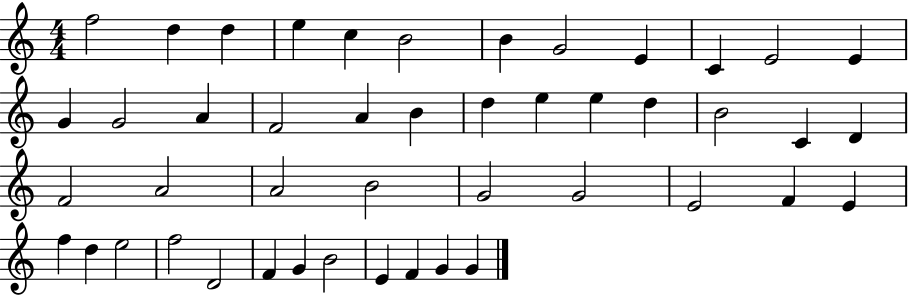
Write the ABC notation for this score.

X:1
T:
M:4/4
L:1/8
K:C
f4 d2 d2 | e2 c2 B4 | B2 G4 E2 | C2 E4 E2 |
G2 G4 A2 | F4 A2 B2 | d2 e2 e2 d2 | B4 C2 D2 |
F4 A4 | A4 B4 | G4 G4 | E4 F2 E2 |
f2 d2 e4 | f4 D4 | F2 G2 B4 | E2 F2 G2 G2 |]